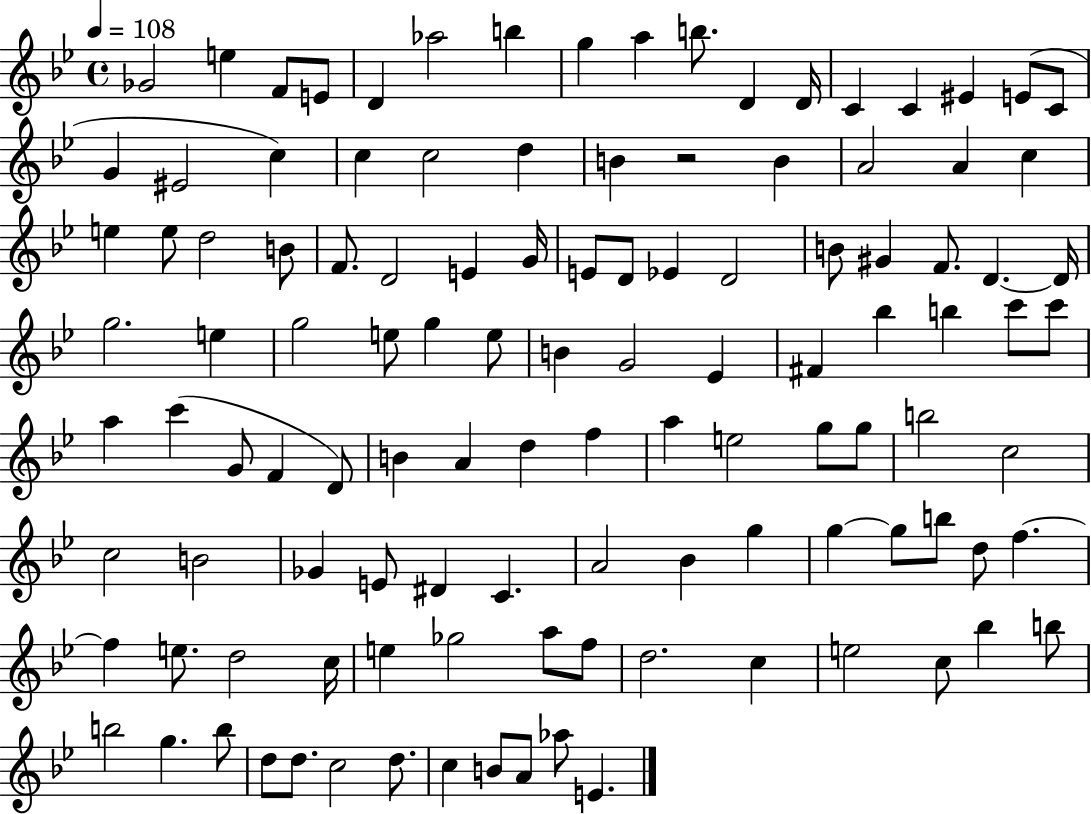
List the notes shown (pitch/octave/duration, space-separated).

Gb4/h E5/q F4/e E4/e D4/q Ab5/h B5/q G5/q A5/q B5/e. D4/q D4/s C4/q C4/q E#4/q E4/e C4/e G4/q E#4/h C5/q C5/q C5/h D5/q B4/q R/h B4/q A4/h A4/q C5/q E5/q E5/e D5/h B4/e F4/e. D4/h E4/q G4/s E4/e D4/e Eb4/q D4/h B4/e G#4/q F4/e. D4/q. D4/s G5/h. E5/q G5/h E5/e G5/q E5/e B4/q G4/h Eb4/q F#4/q Bb5/q B5/q C6/e C6/e A5/q C6/q G4/e F4/q D4/e B4/q A4/q D5/q F5/q A5/q E5/h G5/e G5/e B5/h C5/h C5/h B4/h Gb4/q E4/e D#4/q C4/q. A4/h Bb4/q G5/q G5/q G5/e B5/e D5/e F5/q. F5/q E5/e. D5/h C5/s E5/q Gb5/h A5/e F5/e D5/h. C5/q E5/h C5/e Bb5/q B5/e B5/h G5/q. B5/e D5/e D5/e. C5/h D5/e. C5/q B4/e A4/e Ab5/e E4/q.